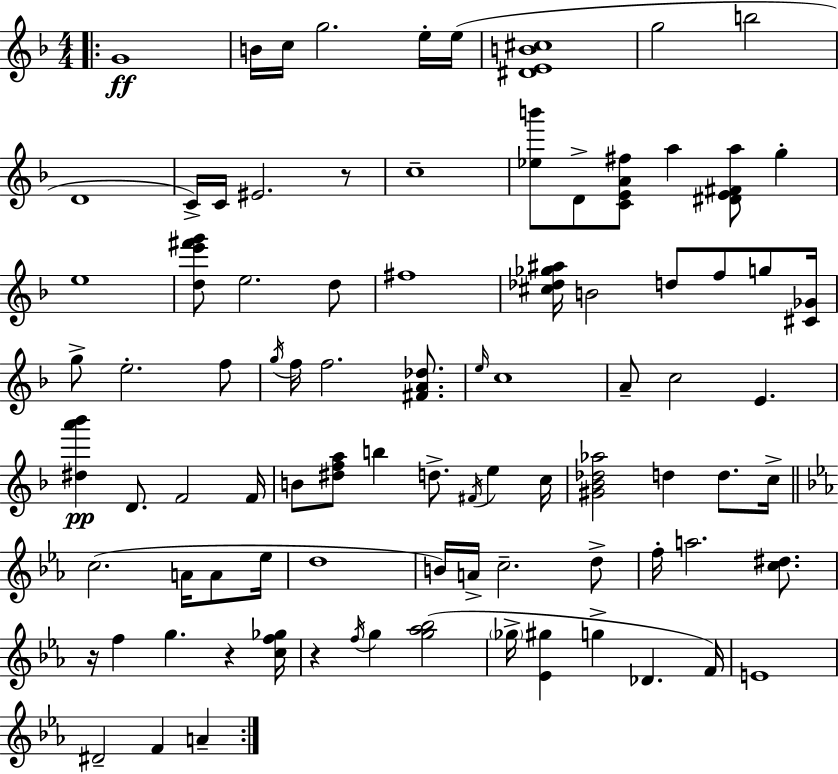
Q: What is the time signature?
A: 4/4